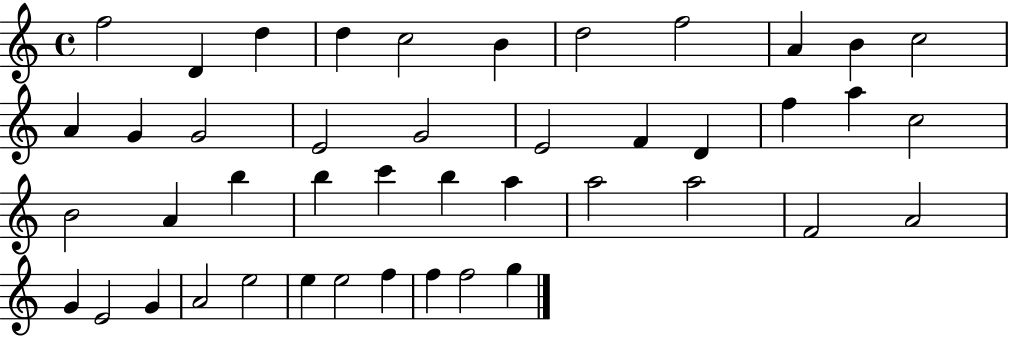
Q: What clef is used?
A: treble